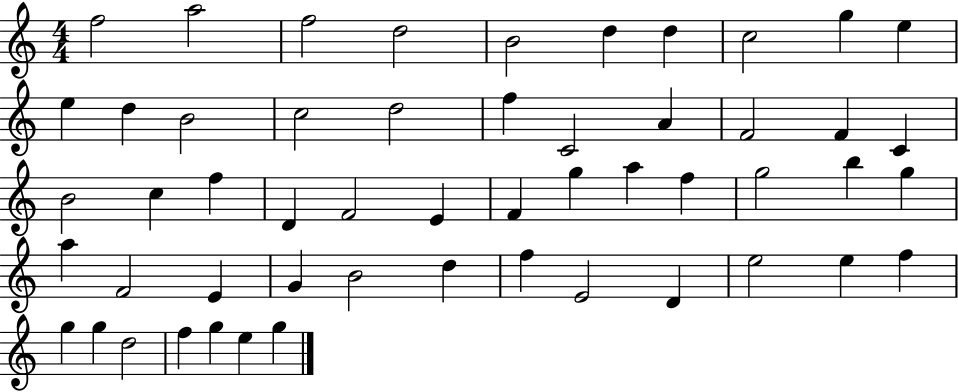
X:1
T:
M:4/4
L:1/8
K:C
f4 a4 | f4 d4 | B4 d2 d2 | c4 g2 e2 |
e2 d2 B4 | c4 d4 | f2 C4 A2 | F4 F2 C2 |
B4 c2 f2 | D2 F4 E2 | F2 g2 a2 f2 | g4 b2 g2 |
a2 F4 E2 | G2 B4 d2 | f2 E4 D2 | e4 e2 f2 |
g2 g2 d4 | f2 g2 e2 g2 |]